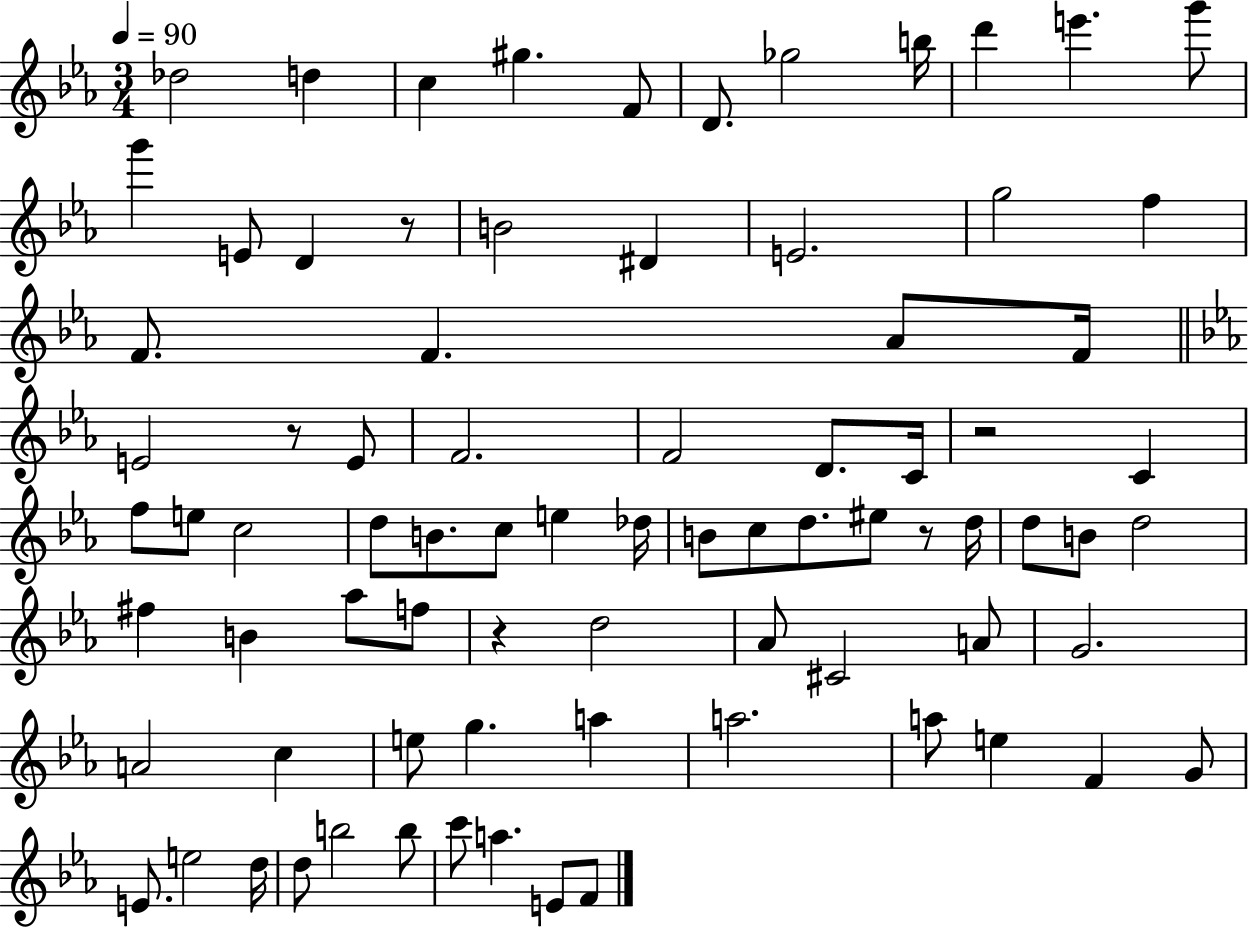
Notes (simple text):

Db5/h D5/q C5/q G#5/q. F4/e D4/e. Gb5/h B5/s D6/q E6/q. G6/e G6/q E4/e D4/q R/e B4/h D#4/q E4/h. G5/h F5/q F4/e. F4/q. Ab4/e F4/s E4/h R/e E4/e F4/h. F4/h D4/e. C4/s R/h C4/q F5/e E5/e C5/h D5/e B4/e. C5/e E5/q Db5/s B4/e C5/e D5/e. E#5/e R/e D5/s D5/e B4/e D5/h F#5/q B4/q Ab5/e F5/e R/q D5/h Ab4/e C#4/h A4/e G4/h. A4/h C5/q E5/e G5/q. A5/q A5/h. A5/e E5/q F4/q G4/e E4/e. E5/h D5/s D5/e B5/h B5/e C6/e A5/q. E4/e F4/e